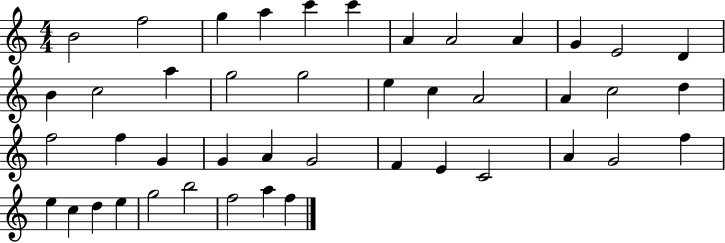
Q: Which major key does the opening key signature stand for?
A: C major